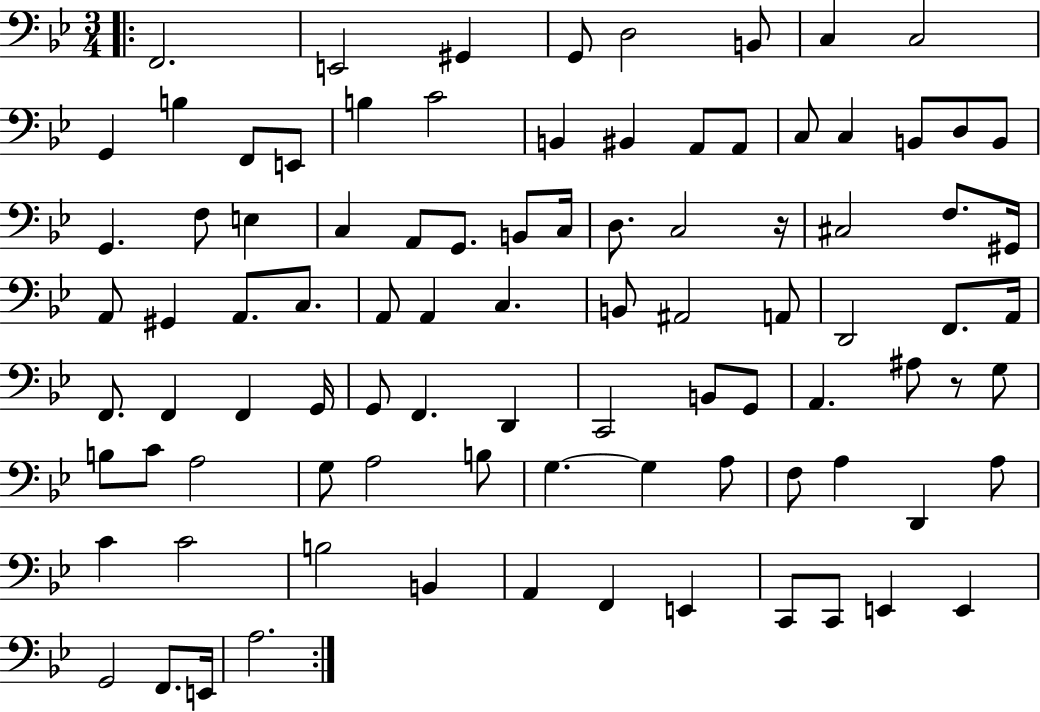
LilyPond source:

{
  \clef bass
  \numericTimeSignature
  \time 3/4
  \key bes \major
  \repeat volta 2 { \bar ".|:" f,2. | e,2 gis,4 | g,8 d2 b,8 | c4 c2 | \break g,4 b4 f,8 e,8 | b4 c'2 | b,4 bis,4 a,8 a,8 | c8 c4 b,8 d8 b,8 | \break g,4. f8 e4 | c4 a,8 g,8. b,8 c16 | d8. c2 r16 | cis2 f8. gis,16 | \break a,8 gis,4 a,8. c8. | a,8 a,4 c4. | b,8 ais,2 a,8 | d,2 f,8. a,16 | \break f,8. f,4 f,4 g,16 | g,8 f,4. d,4 | c,2 b,8 g,8 | a,4. ais8 r8 g8 | \break b8 c'8 a2 | g8 a2 b8 | g4.~ g4 a8 | f8 a4 d,4 a8 | \break c'4 c'2 | b2 b,4 | a,4 f,4 e,4 | c,8 c,8 e,4 e,4 | \break g,2 f,8. e,16 | a2. | }
}